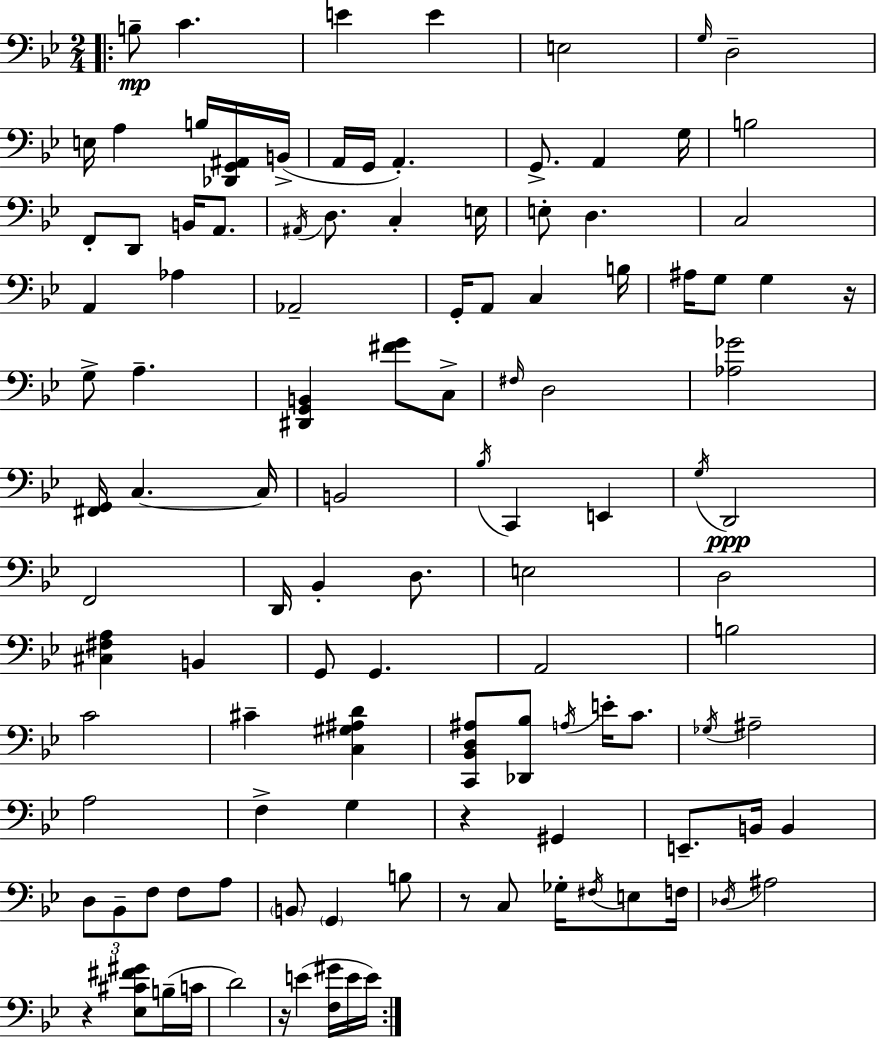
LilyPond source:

{
  \clef bass
  \numericTimeSignature
  \time 2/4
  \key g \minor
  \repeat volta 2 { \bar ".|:" b8--\mp c'4. | e'4 e'4 | e2 | \grace { g16 } d2-- | \break e16 a4 b16 <des, g, ais,>16 b,16->( | a,16 g,16 a,4.-.) | g,8.-> a,4 g16 | b2 | \break f,8-. d,8 b,16 a,8. | \acciaccatura { ais,16 } d8. c4-. e16 | e8-. d4. | c2 | \break a,4 aes4 | aes,2-- | g,16-. a,8 c4 b16 | ais16 g8 g4 r16 | \break g8-> a4.-- | <dis, g, b,>4 <fis' g'>8 c8-> | \grace { fis16 } d2 | <aes ges'>2 | \break <fis, g,>16 c4.~ c16 | b,2 | \acciaccatura { bes16 } c,4 e,4 | \acciaccatura { g16 } d,2\ppp | \break f,2 | d,16 bes,4-. d8. | e2 | d2 | \break <cis fis a>4 b,4 | g,8 g,4. | a,2 | b2 | \break c'2 | cis'4-- <c gis ais d'>4 | <c, bes, d ais>8 <des, bes>8 \acciaccatura { a16 } e'16-. c'8. | \acciaccatura { ges16 } ais2-- | \break a2 | f4-> g4 | r4 gis,4 | e,8.-- b,16 b,4 | \break \tuplet 3/2 { d8 bes,8-- f8 } f8 a8 | \parenthesize b,8 \parenthesize g,4 b8 | r8 c8 ges16-. \acciaccatura { fis16 } e8 f16 | \acciaccatura { des16 } ais2 | \break r4 <ees cis' fis' gis'>8 b16--( c'16 | d'2) | r16 e'4( <f gis'>16 e'16 e'16) | }
}